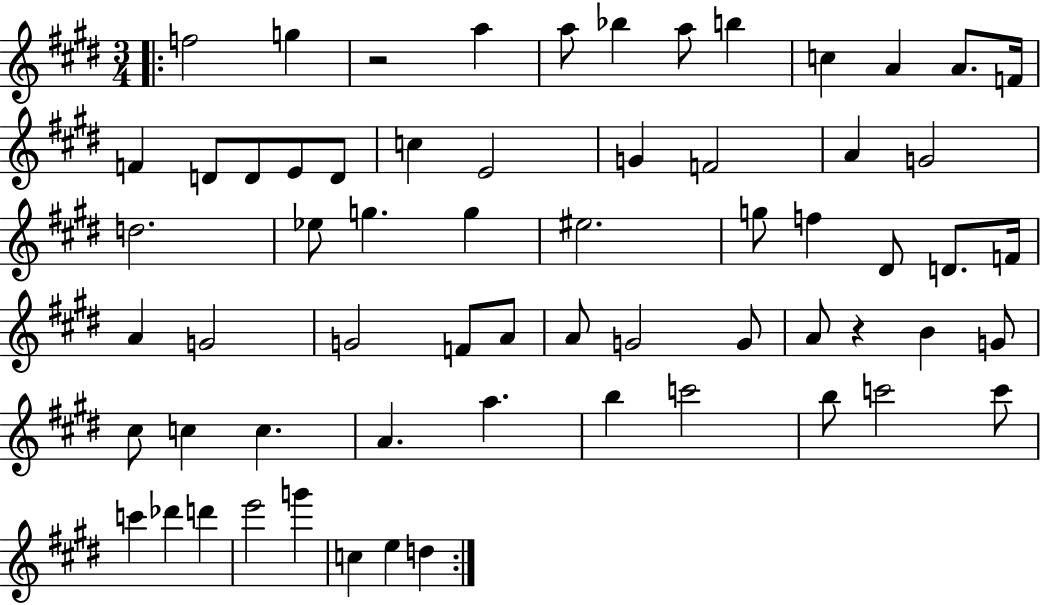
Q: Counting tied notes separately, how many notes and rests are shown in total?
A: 63